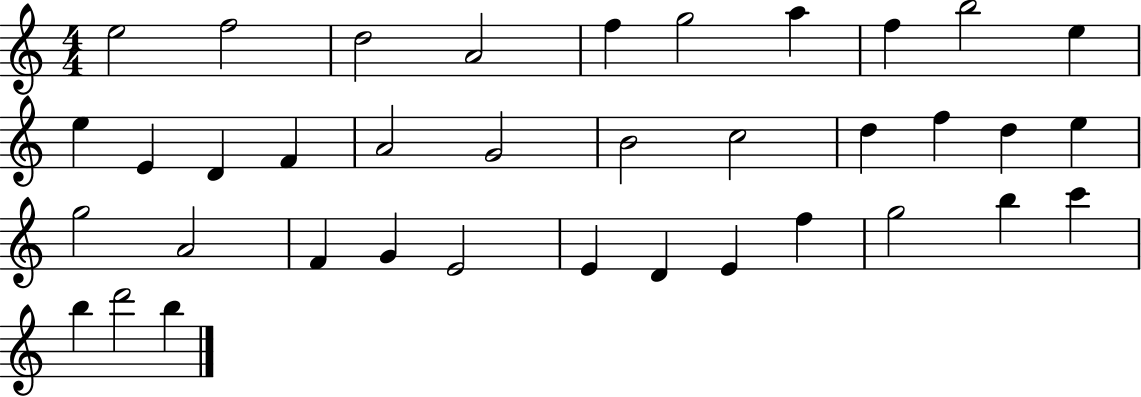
{
  \clef treble
  \numericTimeSignature
  \time 4/4
  \key c \major
  e''2 f''2 | d''2 a'2 | f''4 g''2 a''4 | f''4 b''2 e''4 | \break e''4 e'4 d'4 f'4 | a'2 g'2 | b'2 c''2 | d''4 f''4 d''4 e''4 | \break g''2 a'2 | f'4 g'4 e'2 | e'4 d'4 e'4 f''4 | g''2 b''4 c'''4 | \break b''4 d'''2 b''4 | \bar "|."
}